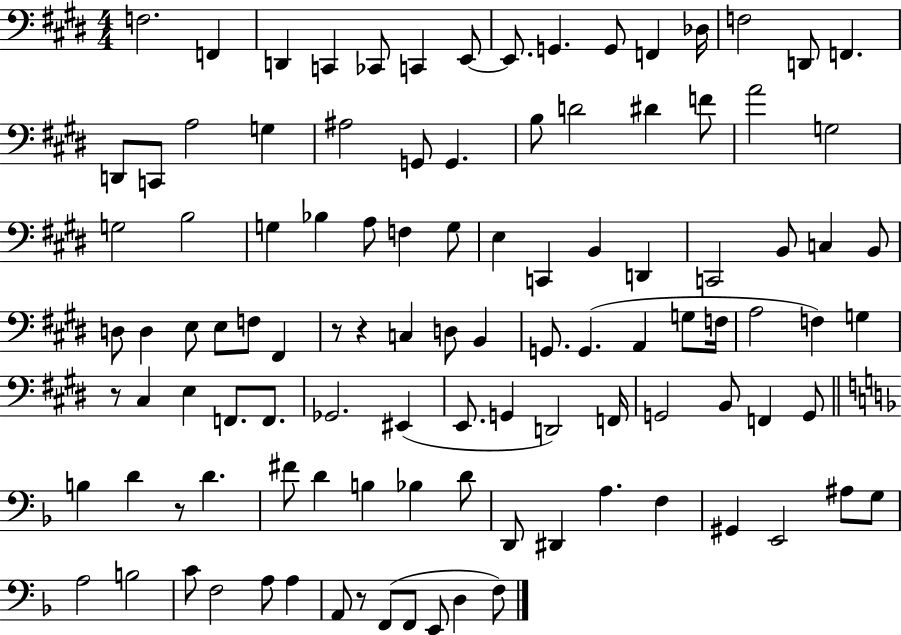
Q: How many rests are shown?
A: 5